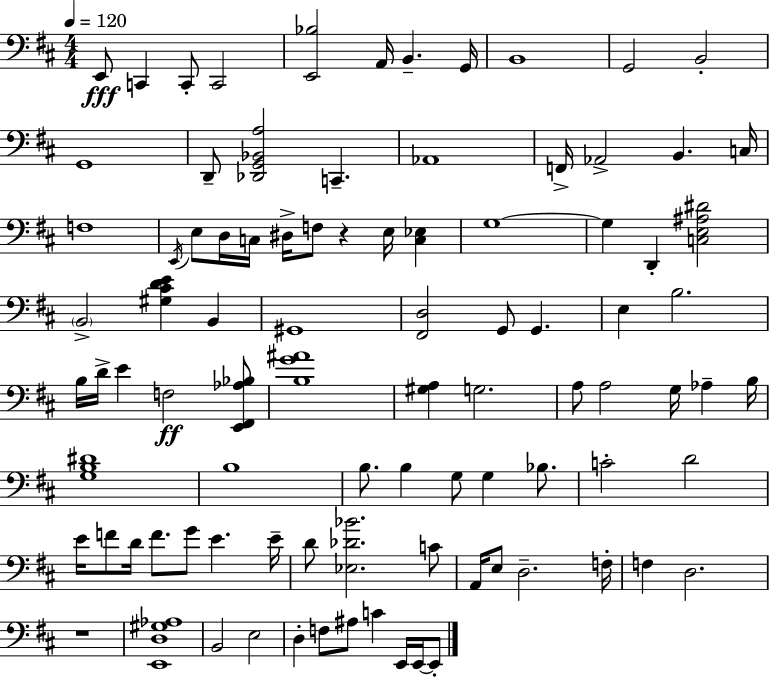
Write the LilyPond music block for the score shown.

{
  \clef bass
  \numericTimeSignature
  \time 4/4
  \key d \major
  \tempo 4 = 120
  e,8\fff c,4 c,8-. c,2 | <e, bes>2 a,16 b,4.-- g,16 | b,1 | g,2 b,2-. | \break g,1 | d,8-- <des, g, bes, a>2 c,4.-- | aes,1 | f,16-> aes,2-> b,4. c16 | \break f1 | \acciaccatura { e,16 } e8 d16 c16 dis16-> f8 r4 e16 <c ees>4 | g1~ | g4 d,4-. <c e ais dis'>2 | \break \parenthesize b,2-> <gis cis' d' e'>4 b,4 | gis,1 | <fis, d>2 g,8 g,4. | e4 b2. | \break b16 d'16-> e'4 f2\ff <e, fis, aes bes>8 | <b g' ais'>1 | <gis a>4 g2. | a8 a2 g16 aes4-- b16 | \break <g b dis'>1 | b1 | b8. b4 g8 g4 bes8. | c'2-. d'2 | \break e'16 f'8 d'16 f'8. g'8 e'4. e'16-- | d'8 <ees des' bes'>2. c'8 | a,16 e8 d2.-- f16-. | f4 d2. | \break r1 | <e, d gis aes>1 | b,2 e2 | d4-. f8 ais8 c'4 e,16 e,16~ e,8-. | \break \bar "|."
}